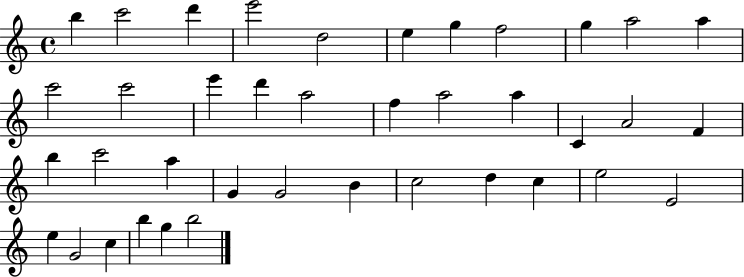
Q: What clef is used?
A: treble